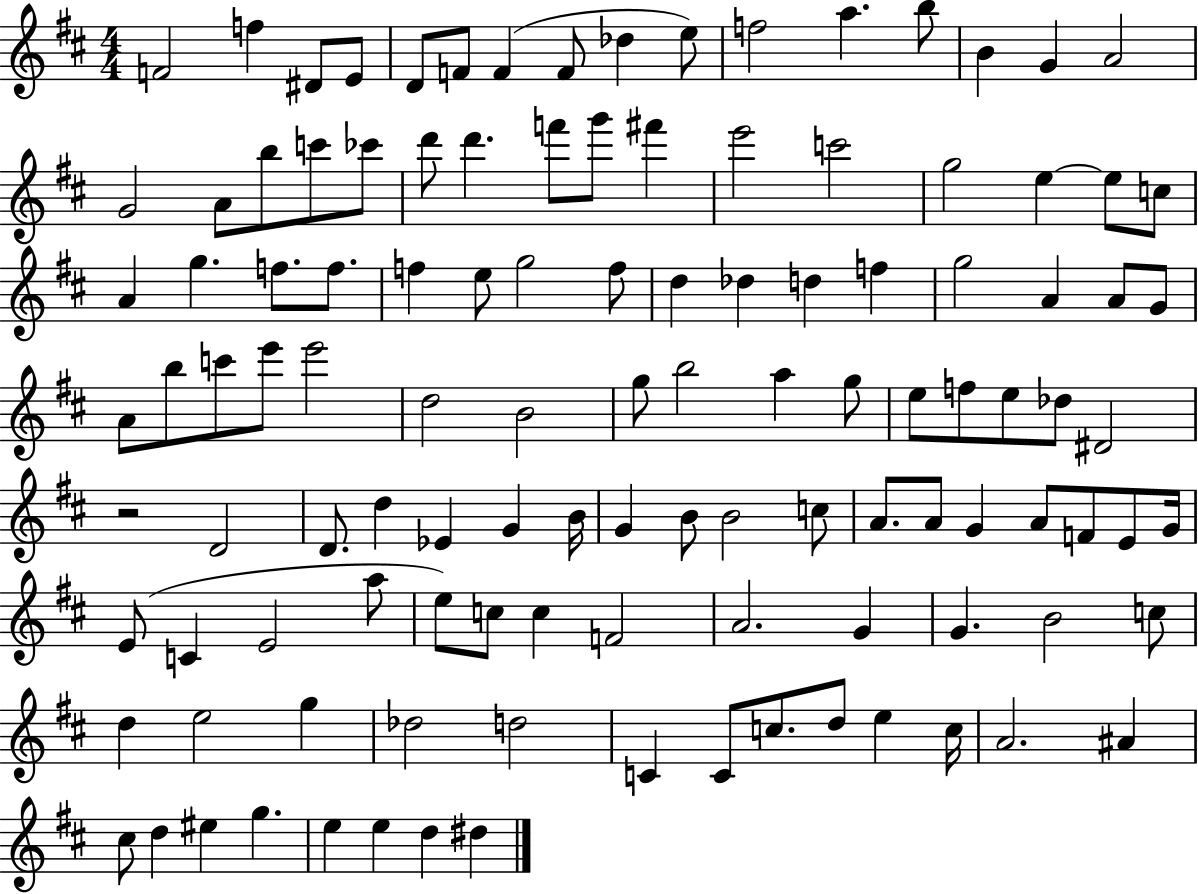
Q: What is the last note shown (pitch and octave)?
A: D#5